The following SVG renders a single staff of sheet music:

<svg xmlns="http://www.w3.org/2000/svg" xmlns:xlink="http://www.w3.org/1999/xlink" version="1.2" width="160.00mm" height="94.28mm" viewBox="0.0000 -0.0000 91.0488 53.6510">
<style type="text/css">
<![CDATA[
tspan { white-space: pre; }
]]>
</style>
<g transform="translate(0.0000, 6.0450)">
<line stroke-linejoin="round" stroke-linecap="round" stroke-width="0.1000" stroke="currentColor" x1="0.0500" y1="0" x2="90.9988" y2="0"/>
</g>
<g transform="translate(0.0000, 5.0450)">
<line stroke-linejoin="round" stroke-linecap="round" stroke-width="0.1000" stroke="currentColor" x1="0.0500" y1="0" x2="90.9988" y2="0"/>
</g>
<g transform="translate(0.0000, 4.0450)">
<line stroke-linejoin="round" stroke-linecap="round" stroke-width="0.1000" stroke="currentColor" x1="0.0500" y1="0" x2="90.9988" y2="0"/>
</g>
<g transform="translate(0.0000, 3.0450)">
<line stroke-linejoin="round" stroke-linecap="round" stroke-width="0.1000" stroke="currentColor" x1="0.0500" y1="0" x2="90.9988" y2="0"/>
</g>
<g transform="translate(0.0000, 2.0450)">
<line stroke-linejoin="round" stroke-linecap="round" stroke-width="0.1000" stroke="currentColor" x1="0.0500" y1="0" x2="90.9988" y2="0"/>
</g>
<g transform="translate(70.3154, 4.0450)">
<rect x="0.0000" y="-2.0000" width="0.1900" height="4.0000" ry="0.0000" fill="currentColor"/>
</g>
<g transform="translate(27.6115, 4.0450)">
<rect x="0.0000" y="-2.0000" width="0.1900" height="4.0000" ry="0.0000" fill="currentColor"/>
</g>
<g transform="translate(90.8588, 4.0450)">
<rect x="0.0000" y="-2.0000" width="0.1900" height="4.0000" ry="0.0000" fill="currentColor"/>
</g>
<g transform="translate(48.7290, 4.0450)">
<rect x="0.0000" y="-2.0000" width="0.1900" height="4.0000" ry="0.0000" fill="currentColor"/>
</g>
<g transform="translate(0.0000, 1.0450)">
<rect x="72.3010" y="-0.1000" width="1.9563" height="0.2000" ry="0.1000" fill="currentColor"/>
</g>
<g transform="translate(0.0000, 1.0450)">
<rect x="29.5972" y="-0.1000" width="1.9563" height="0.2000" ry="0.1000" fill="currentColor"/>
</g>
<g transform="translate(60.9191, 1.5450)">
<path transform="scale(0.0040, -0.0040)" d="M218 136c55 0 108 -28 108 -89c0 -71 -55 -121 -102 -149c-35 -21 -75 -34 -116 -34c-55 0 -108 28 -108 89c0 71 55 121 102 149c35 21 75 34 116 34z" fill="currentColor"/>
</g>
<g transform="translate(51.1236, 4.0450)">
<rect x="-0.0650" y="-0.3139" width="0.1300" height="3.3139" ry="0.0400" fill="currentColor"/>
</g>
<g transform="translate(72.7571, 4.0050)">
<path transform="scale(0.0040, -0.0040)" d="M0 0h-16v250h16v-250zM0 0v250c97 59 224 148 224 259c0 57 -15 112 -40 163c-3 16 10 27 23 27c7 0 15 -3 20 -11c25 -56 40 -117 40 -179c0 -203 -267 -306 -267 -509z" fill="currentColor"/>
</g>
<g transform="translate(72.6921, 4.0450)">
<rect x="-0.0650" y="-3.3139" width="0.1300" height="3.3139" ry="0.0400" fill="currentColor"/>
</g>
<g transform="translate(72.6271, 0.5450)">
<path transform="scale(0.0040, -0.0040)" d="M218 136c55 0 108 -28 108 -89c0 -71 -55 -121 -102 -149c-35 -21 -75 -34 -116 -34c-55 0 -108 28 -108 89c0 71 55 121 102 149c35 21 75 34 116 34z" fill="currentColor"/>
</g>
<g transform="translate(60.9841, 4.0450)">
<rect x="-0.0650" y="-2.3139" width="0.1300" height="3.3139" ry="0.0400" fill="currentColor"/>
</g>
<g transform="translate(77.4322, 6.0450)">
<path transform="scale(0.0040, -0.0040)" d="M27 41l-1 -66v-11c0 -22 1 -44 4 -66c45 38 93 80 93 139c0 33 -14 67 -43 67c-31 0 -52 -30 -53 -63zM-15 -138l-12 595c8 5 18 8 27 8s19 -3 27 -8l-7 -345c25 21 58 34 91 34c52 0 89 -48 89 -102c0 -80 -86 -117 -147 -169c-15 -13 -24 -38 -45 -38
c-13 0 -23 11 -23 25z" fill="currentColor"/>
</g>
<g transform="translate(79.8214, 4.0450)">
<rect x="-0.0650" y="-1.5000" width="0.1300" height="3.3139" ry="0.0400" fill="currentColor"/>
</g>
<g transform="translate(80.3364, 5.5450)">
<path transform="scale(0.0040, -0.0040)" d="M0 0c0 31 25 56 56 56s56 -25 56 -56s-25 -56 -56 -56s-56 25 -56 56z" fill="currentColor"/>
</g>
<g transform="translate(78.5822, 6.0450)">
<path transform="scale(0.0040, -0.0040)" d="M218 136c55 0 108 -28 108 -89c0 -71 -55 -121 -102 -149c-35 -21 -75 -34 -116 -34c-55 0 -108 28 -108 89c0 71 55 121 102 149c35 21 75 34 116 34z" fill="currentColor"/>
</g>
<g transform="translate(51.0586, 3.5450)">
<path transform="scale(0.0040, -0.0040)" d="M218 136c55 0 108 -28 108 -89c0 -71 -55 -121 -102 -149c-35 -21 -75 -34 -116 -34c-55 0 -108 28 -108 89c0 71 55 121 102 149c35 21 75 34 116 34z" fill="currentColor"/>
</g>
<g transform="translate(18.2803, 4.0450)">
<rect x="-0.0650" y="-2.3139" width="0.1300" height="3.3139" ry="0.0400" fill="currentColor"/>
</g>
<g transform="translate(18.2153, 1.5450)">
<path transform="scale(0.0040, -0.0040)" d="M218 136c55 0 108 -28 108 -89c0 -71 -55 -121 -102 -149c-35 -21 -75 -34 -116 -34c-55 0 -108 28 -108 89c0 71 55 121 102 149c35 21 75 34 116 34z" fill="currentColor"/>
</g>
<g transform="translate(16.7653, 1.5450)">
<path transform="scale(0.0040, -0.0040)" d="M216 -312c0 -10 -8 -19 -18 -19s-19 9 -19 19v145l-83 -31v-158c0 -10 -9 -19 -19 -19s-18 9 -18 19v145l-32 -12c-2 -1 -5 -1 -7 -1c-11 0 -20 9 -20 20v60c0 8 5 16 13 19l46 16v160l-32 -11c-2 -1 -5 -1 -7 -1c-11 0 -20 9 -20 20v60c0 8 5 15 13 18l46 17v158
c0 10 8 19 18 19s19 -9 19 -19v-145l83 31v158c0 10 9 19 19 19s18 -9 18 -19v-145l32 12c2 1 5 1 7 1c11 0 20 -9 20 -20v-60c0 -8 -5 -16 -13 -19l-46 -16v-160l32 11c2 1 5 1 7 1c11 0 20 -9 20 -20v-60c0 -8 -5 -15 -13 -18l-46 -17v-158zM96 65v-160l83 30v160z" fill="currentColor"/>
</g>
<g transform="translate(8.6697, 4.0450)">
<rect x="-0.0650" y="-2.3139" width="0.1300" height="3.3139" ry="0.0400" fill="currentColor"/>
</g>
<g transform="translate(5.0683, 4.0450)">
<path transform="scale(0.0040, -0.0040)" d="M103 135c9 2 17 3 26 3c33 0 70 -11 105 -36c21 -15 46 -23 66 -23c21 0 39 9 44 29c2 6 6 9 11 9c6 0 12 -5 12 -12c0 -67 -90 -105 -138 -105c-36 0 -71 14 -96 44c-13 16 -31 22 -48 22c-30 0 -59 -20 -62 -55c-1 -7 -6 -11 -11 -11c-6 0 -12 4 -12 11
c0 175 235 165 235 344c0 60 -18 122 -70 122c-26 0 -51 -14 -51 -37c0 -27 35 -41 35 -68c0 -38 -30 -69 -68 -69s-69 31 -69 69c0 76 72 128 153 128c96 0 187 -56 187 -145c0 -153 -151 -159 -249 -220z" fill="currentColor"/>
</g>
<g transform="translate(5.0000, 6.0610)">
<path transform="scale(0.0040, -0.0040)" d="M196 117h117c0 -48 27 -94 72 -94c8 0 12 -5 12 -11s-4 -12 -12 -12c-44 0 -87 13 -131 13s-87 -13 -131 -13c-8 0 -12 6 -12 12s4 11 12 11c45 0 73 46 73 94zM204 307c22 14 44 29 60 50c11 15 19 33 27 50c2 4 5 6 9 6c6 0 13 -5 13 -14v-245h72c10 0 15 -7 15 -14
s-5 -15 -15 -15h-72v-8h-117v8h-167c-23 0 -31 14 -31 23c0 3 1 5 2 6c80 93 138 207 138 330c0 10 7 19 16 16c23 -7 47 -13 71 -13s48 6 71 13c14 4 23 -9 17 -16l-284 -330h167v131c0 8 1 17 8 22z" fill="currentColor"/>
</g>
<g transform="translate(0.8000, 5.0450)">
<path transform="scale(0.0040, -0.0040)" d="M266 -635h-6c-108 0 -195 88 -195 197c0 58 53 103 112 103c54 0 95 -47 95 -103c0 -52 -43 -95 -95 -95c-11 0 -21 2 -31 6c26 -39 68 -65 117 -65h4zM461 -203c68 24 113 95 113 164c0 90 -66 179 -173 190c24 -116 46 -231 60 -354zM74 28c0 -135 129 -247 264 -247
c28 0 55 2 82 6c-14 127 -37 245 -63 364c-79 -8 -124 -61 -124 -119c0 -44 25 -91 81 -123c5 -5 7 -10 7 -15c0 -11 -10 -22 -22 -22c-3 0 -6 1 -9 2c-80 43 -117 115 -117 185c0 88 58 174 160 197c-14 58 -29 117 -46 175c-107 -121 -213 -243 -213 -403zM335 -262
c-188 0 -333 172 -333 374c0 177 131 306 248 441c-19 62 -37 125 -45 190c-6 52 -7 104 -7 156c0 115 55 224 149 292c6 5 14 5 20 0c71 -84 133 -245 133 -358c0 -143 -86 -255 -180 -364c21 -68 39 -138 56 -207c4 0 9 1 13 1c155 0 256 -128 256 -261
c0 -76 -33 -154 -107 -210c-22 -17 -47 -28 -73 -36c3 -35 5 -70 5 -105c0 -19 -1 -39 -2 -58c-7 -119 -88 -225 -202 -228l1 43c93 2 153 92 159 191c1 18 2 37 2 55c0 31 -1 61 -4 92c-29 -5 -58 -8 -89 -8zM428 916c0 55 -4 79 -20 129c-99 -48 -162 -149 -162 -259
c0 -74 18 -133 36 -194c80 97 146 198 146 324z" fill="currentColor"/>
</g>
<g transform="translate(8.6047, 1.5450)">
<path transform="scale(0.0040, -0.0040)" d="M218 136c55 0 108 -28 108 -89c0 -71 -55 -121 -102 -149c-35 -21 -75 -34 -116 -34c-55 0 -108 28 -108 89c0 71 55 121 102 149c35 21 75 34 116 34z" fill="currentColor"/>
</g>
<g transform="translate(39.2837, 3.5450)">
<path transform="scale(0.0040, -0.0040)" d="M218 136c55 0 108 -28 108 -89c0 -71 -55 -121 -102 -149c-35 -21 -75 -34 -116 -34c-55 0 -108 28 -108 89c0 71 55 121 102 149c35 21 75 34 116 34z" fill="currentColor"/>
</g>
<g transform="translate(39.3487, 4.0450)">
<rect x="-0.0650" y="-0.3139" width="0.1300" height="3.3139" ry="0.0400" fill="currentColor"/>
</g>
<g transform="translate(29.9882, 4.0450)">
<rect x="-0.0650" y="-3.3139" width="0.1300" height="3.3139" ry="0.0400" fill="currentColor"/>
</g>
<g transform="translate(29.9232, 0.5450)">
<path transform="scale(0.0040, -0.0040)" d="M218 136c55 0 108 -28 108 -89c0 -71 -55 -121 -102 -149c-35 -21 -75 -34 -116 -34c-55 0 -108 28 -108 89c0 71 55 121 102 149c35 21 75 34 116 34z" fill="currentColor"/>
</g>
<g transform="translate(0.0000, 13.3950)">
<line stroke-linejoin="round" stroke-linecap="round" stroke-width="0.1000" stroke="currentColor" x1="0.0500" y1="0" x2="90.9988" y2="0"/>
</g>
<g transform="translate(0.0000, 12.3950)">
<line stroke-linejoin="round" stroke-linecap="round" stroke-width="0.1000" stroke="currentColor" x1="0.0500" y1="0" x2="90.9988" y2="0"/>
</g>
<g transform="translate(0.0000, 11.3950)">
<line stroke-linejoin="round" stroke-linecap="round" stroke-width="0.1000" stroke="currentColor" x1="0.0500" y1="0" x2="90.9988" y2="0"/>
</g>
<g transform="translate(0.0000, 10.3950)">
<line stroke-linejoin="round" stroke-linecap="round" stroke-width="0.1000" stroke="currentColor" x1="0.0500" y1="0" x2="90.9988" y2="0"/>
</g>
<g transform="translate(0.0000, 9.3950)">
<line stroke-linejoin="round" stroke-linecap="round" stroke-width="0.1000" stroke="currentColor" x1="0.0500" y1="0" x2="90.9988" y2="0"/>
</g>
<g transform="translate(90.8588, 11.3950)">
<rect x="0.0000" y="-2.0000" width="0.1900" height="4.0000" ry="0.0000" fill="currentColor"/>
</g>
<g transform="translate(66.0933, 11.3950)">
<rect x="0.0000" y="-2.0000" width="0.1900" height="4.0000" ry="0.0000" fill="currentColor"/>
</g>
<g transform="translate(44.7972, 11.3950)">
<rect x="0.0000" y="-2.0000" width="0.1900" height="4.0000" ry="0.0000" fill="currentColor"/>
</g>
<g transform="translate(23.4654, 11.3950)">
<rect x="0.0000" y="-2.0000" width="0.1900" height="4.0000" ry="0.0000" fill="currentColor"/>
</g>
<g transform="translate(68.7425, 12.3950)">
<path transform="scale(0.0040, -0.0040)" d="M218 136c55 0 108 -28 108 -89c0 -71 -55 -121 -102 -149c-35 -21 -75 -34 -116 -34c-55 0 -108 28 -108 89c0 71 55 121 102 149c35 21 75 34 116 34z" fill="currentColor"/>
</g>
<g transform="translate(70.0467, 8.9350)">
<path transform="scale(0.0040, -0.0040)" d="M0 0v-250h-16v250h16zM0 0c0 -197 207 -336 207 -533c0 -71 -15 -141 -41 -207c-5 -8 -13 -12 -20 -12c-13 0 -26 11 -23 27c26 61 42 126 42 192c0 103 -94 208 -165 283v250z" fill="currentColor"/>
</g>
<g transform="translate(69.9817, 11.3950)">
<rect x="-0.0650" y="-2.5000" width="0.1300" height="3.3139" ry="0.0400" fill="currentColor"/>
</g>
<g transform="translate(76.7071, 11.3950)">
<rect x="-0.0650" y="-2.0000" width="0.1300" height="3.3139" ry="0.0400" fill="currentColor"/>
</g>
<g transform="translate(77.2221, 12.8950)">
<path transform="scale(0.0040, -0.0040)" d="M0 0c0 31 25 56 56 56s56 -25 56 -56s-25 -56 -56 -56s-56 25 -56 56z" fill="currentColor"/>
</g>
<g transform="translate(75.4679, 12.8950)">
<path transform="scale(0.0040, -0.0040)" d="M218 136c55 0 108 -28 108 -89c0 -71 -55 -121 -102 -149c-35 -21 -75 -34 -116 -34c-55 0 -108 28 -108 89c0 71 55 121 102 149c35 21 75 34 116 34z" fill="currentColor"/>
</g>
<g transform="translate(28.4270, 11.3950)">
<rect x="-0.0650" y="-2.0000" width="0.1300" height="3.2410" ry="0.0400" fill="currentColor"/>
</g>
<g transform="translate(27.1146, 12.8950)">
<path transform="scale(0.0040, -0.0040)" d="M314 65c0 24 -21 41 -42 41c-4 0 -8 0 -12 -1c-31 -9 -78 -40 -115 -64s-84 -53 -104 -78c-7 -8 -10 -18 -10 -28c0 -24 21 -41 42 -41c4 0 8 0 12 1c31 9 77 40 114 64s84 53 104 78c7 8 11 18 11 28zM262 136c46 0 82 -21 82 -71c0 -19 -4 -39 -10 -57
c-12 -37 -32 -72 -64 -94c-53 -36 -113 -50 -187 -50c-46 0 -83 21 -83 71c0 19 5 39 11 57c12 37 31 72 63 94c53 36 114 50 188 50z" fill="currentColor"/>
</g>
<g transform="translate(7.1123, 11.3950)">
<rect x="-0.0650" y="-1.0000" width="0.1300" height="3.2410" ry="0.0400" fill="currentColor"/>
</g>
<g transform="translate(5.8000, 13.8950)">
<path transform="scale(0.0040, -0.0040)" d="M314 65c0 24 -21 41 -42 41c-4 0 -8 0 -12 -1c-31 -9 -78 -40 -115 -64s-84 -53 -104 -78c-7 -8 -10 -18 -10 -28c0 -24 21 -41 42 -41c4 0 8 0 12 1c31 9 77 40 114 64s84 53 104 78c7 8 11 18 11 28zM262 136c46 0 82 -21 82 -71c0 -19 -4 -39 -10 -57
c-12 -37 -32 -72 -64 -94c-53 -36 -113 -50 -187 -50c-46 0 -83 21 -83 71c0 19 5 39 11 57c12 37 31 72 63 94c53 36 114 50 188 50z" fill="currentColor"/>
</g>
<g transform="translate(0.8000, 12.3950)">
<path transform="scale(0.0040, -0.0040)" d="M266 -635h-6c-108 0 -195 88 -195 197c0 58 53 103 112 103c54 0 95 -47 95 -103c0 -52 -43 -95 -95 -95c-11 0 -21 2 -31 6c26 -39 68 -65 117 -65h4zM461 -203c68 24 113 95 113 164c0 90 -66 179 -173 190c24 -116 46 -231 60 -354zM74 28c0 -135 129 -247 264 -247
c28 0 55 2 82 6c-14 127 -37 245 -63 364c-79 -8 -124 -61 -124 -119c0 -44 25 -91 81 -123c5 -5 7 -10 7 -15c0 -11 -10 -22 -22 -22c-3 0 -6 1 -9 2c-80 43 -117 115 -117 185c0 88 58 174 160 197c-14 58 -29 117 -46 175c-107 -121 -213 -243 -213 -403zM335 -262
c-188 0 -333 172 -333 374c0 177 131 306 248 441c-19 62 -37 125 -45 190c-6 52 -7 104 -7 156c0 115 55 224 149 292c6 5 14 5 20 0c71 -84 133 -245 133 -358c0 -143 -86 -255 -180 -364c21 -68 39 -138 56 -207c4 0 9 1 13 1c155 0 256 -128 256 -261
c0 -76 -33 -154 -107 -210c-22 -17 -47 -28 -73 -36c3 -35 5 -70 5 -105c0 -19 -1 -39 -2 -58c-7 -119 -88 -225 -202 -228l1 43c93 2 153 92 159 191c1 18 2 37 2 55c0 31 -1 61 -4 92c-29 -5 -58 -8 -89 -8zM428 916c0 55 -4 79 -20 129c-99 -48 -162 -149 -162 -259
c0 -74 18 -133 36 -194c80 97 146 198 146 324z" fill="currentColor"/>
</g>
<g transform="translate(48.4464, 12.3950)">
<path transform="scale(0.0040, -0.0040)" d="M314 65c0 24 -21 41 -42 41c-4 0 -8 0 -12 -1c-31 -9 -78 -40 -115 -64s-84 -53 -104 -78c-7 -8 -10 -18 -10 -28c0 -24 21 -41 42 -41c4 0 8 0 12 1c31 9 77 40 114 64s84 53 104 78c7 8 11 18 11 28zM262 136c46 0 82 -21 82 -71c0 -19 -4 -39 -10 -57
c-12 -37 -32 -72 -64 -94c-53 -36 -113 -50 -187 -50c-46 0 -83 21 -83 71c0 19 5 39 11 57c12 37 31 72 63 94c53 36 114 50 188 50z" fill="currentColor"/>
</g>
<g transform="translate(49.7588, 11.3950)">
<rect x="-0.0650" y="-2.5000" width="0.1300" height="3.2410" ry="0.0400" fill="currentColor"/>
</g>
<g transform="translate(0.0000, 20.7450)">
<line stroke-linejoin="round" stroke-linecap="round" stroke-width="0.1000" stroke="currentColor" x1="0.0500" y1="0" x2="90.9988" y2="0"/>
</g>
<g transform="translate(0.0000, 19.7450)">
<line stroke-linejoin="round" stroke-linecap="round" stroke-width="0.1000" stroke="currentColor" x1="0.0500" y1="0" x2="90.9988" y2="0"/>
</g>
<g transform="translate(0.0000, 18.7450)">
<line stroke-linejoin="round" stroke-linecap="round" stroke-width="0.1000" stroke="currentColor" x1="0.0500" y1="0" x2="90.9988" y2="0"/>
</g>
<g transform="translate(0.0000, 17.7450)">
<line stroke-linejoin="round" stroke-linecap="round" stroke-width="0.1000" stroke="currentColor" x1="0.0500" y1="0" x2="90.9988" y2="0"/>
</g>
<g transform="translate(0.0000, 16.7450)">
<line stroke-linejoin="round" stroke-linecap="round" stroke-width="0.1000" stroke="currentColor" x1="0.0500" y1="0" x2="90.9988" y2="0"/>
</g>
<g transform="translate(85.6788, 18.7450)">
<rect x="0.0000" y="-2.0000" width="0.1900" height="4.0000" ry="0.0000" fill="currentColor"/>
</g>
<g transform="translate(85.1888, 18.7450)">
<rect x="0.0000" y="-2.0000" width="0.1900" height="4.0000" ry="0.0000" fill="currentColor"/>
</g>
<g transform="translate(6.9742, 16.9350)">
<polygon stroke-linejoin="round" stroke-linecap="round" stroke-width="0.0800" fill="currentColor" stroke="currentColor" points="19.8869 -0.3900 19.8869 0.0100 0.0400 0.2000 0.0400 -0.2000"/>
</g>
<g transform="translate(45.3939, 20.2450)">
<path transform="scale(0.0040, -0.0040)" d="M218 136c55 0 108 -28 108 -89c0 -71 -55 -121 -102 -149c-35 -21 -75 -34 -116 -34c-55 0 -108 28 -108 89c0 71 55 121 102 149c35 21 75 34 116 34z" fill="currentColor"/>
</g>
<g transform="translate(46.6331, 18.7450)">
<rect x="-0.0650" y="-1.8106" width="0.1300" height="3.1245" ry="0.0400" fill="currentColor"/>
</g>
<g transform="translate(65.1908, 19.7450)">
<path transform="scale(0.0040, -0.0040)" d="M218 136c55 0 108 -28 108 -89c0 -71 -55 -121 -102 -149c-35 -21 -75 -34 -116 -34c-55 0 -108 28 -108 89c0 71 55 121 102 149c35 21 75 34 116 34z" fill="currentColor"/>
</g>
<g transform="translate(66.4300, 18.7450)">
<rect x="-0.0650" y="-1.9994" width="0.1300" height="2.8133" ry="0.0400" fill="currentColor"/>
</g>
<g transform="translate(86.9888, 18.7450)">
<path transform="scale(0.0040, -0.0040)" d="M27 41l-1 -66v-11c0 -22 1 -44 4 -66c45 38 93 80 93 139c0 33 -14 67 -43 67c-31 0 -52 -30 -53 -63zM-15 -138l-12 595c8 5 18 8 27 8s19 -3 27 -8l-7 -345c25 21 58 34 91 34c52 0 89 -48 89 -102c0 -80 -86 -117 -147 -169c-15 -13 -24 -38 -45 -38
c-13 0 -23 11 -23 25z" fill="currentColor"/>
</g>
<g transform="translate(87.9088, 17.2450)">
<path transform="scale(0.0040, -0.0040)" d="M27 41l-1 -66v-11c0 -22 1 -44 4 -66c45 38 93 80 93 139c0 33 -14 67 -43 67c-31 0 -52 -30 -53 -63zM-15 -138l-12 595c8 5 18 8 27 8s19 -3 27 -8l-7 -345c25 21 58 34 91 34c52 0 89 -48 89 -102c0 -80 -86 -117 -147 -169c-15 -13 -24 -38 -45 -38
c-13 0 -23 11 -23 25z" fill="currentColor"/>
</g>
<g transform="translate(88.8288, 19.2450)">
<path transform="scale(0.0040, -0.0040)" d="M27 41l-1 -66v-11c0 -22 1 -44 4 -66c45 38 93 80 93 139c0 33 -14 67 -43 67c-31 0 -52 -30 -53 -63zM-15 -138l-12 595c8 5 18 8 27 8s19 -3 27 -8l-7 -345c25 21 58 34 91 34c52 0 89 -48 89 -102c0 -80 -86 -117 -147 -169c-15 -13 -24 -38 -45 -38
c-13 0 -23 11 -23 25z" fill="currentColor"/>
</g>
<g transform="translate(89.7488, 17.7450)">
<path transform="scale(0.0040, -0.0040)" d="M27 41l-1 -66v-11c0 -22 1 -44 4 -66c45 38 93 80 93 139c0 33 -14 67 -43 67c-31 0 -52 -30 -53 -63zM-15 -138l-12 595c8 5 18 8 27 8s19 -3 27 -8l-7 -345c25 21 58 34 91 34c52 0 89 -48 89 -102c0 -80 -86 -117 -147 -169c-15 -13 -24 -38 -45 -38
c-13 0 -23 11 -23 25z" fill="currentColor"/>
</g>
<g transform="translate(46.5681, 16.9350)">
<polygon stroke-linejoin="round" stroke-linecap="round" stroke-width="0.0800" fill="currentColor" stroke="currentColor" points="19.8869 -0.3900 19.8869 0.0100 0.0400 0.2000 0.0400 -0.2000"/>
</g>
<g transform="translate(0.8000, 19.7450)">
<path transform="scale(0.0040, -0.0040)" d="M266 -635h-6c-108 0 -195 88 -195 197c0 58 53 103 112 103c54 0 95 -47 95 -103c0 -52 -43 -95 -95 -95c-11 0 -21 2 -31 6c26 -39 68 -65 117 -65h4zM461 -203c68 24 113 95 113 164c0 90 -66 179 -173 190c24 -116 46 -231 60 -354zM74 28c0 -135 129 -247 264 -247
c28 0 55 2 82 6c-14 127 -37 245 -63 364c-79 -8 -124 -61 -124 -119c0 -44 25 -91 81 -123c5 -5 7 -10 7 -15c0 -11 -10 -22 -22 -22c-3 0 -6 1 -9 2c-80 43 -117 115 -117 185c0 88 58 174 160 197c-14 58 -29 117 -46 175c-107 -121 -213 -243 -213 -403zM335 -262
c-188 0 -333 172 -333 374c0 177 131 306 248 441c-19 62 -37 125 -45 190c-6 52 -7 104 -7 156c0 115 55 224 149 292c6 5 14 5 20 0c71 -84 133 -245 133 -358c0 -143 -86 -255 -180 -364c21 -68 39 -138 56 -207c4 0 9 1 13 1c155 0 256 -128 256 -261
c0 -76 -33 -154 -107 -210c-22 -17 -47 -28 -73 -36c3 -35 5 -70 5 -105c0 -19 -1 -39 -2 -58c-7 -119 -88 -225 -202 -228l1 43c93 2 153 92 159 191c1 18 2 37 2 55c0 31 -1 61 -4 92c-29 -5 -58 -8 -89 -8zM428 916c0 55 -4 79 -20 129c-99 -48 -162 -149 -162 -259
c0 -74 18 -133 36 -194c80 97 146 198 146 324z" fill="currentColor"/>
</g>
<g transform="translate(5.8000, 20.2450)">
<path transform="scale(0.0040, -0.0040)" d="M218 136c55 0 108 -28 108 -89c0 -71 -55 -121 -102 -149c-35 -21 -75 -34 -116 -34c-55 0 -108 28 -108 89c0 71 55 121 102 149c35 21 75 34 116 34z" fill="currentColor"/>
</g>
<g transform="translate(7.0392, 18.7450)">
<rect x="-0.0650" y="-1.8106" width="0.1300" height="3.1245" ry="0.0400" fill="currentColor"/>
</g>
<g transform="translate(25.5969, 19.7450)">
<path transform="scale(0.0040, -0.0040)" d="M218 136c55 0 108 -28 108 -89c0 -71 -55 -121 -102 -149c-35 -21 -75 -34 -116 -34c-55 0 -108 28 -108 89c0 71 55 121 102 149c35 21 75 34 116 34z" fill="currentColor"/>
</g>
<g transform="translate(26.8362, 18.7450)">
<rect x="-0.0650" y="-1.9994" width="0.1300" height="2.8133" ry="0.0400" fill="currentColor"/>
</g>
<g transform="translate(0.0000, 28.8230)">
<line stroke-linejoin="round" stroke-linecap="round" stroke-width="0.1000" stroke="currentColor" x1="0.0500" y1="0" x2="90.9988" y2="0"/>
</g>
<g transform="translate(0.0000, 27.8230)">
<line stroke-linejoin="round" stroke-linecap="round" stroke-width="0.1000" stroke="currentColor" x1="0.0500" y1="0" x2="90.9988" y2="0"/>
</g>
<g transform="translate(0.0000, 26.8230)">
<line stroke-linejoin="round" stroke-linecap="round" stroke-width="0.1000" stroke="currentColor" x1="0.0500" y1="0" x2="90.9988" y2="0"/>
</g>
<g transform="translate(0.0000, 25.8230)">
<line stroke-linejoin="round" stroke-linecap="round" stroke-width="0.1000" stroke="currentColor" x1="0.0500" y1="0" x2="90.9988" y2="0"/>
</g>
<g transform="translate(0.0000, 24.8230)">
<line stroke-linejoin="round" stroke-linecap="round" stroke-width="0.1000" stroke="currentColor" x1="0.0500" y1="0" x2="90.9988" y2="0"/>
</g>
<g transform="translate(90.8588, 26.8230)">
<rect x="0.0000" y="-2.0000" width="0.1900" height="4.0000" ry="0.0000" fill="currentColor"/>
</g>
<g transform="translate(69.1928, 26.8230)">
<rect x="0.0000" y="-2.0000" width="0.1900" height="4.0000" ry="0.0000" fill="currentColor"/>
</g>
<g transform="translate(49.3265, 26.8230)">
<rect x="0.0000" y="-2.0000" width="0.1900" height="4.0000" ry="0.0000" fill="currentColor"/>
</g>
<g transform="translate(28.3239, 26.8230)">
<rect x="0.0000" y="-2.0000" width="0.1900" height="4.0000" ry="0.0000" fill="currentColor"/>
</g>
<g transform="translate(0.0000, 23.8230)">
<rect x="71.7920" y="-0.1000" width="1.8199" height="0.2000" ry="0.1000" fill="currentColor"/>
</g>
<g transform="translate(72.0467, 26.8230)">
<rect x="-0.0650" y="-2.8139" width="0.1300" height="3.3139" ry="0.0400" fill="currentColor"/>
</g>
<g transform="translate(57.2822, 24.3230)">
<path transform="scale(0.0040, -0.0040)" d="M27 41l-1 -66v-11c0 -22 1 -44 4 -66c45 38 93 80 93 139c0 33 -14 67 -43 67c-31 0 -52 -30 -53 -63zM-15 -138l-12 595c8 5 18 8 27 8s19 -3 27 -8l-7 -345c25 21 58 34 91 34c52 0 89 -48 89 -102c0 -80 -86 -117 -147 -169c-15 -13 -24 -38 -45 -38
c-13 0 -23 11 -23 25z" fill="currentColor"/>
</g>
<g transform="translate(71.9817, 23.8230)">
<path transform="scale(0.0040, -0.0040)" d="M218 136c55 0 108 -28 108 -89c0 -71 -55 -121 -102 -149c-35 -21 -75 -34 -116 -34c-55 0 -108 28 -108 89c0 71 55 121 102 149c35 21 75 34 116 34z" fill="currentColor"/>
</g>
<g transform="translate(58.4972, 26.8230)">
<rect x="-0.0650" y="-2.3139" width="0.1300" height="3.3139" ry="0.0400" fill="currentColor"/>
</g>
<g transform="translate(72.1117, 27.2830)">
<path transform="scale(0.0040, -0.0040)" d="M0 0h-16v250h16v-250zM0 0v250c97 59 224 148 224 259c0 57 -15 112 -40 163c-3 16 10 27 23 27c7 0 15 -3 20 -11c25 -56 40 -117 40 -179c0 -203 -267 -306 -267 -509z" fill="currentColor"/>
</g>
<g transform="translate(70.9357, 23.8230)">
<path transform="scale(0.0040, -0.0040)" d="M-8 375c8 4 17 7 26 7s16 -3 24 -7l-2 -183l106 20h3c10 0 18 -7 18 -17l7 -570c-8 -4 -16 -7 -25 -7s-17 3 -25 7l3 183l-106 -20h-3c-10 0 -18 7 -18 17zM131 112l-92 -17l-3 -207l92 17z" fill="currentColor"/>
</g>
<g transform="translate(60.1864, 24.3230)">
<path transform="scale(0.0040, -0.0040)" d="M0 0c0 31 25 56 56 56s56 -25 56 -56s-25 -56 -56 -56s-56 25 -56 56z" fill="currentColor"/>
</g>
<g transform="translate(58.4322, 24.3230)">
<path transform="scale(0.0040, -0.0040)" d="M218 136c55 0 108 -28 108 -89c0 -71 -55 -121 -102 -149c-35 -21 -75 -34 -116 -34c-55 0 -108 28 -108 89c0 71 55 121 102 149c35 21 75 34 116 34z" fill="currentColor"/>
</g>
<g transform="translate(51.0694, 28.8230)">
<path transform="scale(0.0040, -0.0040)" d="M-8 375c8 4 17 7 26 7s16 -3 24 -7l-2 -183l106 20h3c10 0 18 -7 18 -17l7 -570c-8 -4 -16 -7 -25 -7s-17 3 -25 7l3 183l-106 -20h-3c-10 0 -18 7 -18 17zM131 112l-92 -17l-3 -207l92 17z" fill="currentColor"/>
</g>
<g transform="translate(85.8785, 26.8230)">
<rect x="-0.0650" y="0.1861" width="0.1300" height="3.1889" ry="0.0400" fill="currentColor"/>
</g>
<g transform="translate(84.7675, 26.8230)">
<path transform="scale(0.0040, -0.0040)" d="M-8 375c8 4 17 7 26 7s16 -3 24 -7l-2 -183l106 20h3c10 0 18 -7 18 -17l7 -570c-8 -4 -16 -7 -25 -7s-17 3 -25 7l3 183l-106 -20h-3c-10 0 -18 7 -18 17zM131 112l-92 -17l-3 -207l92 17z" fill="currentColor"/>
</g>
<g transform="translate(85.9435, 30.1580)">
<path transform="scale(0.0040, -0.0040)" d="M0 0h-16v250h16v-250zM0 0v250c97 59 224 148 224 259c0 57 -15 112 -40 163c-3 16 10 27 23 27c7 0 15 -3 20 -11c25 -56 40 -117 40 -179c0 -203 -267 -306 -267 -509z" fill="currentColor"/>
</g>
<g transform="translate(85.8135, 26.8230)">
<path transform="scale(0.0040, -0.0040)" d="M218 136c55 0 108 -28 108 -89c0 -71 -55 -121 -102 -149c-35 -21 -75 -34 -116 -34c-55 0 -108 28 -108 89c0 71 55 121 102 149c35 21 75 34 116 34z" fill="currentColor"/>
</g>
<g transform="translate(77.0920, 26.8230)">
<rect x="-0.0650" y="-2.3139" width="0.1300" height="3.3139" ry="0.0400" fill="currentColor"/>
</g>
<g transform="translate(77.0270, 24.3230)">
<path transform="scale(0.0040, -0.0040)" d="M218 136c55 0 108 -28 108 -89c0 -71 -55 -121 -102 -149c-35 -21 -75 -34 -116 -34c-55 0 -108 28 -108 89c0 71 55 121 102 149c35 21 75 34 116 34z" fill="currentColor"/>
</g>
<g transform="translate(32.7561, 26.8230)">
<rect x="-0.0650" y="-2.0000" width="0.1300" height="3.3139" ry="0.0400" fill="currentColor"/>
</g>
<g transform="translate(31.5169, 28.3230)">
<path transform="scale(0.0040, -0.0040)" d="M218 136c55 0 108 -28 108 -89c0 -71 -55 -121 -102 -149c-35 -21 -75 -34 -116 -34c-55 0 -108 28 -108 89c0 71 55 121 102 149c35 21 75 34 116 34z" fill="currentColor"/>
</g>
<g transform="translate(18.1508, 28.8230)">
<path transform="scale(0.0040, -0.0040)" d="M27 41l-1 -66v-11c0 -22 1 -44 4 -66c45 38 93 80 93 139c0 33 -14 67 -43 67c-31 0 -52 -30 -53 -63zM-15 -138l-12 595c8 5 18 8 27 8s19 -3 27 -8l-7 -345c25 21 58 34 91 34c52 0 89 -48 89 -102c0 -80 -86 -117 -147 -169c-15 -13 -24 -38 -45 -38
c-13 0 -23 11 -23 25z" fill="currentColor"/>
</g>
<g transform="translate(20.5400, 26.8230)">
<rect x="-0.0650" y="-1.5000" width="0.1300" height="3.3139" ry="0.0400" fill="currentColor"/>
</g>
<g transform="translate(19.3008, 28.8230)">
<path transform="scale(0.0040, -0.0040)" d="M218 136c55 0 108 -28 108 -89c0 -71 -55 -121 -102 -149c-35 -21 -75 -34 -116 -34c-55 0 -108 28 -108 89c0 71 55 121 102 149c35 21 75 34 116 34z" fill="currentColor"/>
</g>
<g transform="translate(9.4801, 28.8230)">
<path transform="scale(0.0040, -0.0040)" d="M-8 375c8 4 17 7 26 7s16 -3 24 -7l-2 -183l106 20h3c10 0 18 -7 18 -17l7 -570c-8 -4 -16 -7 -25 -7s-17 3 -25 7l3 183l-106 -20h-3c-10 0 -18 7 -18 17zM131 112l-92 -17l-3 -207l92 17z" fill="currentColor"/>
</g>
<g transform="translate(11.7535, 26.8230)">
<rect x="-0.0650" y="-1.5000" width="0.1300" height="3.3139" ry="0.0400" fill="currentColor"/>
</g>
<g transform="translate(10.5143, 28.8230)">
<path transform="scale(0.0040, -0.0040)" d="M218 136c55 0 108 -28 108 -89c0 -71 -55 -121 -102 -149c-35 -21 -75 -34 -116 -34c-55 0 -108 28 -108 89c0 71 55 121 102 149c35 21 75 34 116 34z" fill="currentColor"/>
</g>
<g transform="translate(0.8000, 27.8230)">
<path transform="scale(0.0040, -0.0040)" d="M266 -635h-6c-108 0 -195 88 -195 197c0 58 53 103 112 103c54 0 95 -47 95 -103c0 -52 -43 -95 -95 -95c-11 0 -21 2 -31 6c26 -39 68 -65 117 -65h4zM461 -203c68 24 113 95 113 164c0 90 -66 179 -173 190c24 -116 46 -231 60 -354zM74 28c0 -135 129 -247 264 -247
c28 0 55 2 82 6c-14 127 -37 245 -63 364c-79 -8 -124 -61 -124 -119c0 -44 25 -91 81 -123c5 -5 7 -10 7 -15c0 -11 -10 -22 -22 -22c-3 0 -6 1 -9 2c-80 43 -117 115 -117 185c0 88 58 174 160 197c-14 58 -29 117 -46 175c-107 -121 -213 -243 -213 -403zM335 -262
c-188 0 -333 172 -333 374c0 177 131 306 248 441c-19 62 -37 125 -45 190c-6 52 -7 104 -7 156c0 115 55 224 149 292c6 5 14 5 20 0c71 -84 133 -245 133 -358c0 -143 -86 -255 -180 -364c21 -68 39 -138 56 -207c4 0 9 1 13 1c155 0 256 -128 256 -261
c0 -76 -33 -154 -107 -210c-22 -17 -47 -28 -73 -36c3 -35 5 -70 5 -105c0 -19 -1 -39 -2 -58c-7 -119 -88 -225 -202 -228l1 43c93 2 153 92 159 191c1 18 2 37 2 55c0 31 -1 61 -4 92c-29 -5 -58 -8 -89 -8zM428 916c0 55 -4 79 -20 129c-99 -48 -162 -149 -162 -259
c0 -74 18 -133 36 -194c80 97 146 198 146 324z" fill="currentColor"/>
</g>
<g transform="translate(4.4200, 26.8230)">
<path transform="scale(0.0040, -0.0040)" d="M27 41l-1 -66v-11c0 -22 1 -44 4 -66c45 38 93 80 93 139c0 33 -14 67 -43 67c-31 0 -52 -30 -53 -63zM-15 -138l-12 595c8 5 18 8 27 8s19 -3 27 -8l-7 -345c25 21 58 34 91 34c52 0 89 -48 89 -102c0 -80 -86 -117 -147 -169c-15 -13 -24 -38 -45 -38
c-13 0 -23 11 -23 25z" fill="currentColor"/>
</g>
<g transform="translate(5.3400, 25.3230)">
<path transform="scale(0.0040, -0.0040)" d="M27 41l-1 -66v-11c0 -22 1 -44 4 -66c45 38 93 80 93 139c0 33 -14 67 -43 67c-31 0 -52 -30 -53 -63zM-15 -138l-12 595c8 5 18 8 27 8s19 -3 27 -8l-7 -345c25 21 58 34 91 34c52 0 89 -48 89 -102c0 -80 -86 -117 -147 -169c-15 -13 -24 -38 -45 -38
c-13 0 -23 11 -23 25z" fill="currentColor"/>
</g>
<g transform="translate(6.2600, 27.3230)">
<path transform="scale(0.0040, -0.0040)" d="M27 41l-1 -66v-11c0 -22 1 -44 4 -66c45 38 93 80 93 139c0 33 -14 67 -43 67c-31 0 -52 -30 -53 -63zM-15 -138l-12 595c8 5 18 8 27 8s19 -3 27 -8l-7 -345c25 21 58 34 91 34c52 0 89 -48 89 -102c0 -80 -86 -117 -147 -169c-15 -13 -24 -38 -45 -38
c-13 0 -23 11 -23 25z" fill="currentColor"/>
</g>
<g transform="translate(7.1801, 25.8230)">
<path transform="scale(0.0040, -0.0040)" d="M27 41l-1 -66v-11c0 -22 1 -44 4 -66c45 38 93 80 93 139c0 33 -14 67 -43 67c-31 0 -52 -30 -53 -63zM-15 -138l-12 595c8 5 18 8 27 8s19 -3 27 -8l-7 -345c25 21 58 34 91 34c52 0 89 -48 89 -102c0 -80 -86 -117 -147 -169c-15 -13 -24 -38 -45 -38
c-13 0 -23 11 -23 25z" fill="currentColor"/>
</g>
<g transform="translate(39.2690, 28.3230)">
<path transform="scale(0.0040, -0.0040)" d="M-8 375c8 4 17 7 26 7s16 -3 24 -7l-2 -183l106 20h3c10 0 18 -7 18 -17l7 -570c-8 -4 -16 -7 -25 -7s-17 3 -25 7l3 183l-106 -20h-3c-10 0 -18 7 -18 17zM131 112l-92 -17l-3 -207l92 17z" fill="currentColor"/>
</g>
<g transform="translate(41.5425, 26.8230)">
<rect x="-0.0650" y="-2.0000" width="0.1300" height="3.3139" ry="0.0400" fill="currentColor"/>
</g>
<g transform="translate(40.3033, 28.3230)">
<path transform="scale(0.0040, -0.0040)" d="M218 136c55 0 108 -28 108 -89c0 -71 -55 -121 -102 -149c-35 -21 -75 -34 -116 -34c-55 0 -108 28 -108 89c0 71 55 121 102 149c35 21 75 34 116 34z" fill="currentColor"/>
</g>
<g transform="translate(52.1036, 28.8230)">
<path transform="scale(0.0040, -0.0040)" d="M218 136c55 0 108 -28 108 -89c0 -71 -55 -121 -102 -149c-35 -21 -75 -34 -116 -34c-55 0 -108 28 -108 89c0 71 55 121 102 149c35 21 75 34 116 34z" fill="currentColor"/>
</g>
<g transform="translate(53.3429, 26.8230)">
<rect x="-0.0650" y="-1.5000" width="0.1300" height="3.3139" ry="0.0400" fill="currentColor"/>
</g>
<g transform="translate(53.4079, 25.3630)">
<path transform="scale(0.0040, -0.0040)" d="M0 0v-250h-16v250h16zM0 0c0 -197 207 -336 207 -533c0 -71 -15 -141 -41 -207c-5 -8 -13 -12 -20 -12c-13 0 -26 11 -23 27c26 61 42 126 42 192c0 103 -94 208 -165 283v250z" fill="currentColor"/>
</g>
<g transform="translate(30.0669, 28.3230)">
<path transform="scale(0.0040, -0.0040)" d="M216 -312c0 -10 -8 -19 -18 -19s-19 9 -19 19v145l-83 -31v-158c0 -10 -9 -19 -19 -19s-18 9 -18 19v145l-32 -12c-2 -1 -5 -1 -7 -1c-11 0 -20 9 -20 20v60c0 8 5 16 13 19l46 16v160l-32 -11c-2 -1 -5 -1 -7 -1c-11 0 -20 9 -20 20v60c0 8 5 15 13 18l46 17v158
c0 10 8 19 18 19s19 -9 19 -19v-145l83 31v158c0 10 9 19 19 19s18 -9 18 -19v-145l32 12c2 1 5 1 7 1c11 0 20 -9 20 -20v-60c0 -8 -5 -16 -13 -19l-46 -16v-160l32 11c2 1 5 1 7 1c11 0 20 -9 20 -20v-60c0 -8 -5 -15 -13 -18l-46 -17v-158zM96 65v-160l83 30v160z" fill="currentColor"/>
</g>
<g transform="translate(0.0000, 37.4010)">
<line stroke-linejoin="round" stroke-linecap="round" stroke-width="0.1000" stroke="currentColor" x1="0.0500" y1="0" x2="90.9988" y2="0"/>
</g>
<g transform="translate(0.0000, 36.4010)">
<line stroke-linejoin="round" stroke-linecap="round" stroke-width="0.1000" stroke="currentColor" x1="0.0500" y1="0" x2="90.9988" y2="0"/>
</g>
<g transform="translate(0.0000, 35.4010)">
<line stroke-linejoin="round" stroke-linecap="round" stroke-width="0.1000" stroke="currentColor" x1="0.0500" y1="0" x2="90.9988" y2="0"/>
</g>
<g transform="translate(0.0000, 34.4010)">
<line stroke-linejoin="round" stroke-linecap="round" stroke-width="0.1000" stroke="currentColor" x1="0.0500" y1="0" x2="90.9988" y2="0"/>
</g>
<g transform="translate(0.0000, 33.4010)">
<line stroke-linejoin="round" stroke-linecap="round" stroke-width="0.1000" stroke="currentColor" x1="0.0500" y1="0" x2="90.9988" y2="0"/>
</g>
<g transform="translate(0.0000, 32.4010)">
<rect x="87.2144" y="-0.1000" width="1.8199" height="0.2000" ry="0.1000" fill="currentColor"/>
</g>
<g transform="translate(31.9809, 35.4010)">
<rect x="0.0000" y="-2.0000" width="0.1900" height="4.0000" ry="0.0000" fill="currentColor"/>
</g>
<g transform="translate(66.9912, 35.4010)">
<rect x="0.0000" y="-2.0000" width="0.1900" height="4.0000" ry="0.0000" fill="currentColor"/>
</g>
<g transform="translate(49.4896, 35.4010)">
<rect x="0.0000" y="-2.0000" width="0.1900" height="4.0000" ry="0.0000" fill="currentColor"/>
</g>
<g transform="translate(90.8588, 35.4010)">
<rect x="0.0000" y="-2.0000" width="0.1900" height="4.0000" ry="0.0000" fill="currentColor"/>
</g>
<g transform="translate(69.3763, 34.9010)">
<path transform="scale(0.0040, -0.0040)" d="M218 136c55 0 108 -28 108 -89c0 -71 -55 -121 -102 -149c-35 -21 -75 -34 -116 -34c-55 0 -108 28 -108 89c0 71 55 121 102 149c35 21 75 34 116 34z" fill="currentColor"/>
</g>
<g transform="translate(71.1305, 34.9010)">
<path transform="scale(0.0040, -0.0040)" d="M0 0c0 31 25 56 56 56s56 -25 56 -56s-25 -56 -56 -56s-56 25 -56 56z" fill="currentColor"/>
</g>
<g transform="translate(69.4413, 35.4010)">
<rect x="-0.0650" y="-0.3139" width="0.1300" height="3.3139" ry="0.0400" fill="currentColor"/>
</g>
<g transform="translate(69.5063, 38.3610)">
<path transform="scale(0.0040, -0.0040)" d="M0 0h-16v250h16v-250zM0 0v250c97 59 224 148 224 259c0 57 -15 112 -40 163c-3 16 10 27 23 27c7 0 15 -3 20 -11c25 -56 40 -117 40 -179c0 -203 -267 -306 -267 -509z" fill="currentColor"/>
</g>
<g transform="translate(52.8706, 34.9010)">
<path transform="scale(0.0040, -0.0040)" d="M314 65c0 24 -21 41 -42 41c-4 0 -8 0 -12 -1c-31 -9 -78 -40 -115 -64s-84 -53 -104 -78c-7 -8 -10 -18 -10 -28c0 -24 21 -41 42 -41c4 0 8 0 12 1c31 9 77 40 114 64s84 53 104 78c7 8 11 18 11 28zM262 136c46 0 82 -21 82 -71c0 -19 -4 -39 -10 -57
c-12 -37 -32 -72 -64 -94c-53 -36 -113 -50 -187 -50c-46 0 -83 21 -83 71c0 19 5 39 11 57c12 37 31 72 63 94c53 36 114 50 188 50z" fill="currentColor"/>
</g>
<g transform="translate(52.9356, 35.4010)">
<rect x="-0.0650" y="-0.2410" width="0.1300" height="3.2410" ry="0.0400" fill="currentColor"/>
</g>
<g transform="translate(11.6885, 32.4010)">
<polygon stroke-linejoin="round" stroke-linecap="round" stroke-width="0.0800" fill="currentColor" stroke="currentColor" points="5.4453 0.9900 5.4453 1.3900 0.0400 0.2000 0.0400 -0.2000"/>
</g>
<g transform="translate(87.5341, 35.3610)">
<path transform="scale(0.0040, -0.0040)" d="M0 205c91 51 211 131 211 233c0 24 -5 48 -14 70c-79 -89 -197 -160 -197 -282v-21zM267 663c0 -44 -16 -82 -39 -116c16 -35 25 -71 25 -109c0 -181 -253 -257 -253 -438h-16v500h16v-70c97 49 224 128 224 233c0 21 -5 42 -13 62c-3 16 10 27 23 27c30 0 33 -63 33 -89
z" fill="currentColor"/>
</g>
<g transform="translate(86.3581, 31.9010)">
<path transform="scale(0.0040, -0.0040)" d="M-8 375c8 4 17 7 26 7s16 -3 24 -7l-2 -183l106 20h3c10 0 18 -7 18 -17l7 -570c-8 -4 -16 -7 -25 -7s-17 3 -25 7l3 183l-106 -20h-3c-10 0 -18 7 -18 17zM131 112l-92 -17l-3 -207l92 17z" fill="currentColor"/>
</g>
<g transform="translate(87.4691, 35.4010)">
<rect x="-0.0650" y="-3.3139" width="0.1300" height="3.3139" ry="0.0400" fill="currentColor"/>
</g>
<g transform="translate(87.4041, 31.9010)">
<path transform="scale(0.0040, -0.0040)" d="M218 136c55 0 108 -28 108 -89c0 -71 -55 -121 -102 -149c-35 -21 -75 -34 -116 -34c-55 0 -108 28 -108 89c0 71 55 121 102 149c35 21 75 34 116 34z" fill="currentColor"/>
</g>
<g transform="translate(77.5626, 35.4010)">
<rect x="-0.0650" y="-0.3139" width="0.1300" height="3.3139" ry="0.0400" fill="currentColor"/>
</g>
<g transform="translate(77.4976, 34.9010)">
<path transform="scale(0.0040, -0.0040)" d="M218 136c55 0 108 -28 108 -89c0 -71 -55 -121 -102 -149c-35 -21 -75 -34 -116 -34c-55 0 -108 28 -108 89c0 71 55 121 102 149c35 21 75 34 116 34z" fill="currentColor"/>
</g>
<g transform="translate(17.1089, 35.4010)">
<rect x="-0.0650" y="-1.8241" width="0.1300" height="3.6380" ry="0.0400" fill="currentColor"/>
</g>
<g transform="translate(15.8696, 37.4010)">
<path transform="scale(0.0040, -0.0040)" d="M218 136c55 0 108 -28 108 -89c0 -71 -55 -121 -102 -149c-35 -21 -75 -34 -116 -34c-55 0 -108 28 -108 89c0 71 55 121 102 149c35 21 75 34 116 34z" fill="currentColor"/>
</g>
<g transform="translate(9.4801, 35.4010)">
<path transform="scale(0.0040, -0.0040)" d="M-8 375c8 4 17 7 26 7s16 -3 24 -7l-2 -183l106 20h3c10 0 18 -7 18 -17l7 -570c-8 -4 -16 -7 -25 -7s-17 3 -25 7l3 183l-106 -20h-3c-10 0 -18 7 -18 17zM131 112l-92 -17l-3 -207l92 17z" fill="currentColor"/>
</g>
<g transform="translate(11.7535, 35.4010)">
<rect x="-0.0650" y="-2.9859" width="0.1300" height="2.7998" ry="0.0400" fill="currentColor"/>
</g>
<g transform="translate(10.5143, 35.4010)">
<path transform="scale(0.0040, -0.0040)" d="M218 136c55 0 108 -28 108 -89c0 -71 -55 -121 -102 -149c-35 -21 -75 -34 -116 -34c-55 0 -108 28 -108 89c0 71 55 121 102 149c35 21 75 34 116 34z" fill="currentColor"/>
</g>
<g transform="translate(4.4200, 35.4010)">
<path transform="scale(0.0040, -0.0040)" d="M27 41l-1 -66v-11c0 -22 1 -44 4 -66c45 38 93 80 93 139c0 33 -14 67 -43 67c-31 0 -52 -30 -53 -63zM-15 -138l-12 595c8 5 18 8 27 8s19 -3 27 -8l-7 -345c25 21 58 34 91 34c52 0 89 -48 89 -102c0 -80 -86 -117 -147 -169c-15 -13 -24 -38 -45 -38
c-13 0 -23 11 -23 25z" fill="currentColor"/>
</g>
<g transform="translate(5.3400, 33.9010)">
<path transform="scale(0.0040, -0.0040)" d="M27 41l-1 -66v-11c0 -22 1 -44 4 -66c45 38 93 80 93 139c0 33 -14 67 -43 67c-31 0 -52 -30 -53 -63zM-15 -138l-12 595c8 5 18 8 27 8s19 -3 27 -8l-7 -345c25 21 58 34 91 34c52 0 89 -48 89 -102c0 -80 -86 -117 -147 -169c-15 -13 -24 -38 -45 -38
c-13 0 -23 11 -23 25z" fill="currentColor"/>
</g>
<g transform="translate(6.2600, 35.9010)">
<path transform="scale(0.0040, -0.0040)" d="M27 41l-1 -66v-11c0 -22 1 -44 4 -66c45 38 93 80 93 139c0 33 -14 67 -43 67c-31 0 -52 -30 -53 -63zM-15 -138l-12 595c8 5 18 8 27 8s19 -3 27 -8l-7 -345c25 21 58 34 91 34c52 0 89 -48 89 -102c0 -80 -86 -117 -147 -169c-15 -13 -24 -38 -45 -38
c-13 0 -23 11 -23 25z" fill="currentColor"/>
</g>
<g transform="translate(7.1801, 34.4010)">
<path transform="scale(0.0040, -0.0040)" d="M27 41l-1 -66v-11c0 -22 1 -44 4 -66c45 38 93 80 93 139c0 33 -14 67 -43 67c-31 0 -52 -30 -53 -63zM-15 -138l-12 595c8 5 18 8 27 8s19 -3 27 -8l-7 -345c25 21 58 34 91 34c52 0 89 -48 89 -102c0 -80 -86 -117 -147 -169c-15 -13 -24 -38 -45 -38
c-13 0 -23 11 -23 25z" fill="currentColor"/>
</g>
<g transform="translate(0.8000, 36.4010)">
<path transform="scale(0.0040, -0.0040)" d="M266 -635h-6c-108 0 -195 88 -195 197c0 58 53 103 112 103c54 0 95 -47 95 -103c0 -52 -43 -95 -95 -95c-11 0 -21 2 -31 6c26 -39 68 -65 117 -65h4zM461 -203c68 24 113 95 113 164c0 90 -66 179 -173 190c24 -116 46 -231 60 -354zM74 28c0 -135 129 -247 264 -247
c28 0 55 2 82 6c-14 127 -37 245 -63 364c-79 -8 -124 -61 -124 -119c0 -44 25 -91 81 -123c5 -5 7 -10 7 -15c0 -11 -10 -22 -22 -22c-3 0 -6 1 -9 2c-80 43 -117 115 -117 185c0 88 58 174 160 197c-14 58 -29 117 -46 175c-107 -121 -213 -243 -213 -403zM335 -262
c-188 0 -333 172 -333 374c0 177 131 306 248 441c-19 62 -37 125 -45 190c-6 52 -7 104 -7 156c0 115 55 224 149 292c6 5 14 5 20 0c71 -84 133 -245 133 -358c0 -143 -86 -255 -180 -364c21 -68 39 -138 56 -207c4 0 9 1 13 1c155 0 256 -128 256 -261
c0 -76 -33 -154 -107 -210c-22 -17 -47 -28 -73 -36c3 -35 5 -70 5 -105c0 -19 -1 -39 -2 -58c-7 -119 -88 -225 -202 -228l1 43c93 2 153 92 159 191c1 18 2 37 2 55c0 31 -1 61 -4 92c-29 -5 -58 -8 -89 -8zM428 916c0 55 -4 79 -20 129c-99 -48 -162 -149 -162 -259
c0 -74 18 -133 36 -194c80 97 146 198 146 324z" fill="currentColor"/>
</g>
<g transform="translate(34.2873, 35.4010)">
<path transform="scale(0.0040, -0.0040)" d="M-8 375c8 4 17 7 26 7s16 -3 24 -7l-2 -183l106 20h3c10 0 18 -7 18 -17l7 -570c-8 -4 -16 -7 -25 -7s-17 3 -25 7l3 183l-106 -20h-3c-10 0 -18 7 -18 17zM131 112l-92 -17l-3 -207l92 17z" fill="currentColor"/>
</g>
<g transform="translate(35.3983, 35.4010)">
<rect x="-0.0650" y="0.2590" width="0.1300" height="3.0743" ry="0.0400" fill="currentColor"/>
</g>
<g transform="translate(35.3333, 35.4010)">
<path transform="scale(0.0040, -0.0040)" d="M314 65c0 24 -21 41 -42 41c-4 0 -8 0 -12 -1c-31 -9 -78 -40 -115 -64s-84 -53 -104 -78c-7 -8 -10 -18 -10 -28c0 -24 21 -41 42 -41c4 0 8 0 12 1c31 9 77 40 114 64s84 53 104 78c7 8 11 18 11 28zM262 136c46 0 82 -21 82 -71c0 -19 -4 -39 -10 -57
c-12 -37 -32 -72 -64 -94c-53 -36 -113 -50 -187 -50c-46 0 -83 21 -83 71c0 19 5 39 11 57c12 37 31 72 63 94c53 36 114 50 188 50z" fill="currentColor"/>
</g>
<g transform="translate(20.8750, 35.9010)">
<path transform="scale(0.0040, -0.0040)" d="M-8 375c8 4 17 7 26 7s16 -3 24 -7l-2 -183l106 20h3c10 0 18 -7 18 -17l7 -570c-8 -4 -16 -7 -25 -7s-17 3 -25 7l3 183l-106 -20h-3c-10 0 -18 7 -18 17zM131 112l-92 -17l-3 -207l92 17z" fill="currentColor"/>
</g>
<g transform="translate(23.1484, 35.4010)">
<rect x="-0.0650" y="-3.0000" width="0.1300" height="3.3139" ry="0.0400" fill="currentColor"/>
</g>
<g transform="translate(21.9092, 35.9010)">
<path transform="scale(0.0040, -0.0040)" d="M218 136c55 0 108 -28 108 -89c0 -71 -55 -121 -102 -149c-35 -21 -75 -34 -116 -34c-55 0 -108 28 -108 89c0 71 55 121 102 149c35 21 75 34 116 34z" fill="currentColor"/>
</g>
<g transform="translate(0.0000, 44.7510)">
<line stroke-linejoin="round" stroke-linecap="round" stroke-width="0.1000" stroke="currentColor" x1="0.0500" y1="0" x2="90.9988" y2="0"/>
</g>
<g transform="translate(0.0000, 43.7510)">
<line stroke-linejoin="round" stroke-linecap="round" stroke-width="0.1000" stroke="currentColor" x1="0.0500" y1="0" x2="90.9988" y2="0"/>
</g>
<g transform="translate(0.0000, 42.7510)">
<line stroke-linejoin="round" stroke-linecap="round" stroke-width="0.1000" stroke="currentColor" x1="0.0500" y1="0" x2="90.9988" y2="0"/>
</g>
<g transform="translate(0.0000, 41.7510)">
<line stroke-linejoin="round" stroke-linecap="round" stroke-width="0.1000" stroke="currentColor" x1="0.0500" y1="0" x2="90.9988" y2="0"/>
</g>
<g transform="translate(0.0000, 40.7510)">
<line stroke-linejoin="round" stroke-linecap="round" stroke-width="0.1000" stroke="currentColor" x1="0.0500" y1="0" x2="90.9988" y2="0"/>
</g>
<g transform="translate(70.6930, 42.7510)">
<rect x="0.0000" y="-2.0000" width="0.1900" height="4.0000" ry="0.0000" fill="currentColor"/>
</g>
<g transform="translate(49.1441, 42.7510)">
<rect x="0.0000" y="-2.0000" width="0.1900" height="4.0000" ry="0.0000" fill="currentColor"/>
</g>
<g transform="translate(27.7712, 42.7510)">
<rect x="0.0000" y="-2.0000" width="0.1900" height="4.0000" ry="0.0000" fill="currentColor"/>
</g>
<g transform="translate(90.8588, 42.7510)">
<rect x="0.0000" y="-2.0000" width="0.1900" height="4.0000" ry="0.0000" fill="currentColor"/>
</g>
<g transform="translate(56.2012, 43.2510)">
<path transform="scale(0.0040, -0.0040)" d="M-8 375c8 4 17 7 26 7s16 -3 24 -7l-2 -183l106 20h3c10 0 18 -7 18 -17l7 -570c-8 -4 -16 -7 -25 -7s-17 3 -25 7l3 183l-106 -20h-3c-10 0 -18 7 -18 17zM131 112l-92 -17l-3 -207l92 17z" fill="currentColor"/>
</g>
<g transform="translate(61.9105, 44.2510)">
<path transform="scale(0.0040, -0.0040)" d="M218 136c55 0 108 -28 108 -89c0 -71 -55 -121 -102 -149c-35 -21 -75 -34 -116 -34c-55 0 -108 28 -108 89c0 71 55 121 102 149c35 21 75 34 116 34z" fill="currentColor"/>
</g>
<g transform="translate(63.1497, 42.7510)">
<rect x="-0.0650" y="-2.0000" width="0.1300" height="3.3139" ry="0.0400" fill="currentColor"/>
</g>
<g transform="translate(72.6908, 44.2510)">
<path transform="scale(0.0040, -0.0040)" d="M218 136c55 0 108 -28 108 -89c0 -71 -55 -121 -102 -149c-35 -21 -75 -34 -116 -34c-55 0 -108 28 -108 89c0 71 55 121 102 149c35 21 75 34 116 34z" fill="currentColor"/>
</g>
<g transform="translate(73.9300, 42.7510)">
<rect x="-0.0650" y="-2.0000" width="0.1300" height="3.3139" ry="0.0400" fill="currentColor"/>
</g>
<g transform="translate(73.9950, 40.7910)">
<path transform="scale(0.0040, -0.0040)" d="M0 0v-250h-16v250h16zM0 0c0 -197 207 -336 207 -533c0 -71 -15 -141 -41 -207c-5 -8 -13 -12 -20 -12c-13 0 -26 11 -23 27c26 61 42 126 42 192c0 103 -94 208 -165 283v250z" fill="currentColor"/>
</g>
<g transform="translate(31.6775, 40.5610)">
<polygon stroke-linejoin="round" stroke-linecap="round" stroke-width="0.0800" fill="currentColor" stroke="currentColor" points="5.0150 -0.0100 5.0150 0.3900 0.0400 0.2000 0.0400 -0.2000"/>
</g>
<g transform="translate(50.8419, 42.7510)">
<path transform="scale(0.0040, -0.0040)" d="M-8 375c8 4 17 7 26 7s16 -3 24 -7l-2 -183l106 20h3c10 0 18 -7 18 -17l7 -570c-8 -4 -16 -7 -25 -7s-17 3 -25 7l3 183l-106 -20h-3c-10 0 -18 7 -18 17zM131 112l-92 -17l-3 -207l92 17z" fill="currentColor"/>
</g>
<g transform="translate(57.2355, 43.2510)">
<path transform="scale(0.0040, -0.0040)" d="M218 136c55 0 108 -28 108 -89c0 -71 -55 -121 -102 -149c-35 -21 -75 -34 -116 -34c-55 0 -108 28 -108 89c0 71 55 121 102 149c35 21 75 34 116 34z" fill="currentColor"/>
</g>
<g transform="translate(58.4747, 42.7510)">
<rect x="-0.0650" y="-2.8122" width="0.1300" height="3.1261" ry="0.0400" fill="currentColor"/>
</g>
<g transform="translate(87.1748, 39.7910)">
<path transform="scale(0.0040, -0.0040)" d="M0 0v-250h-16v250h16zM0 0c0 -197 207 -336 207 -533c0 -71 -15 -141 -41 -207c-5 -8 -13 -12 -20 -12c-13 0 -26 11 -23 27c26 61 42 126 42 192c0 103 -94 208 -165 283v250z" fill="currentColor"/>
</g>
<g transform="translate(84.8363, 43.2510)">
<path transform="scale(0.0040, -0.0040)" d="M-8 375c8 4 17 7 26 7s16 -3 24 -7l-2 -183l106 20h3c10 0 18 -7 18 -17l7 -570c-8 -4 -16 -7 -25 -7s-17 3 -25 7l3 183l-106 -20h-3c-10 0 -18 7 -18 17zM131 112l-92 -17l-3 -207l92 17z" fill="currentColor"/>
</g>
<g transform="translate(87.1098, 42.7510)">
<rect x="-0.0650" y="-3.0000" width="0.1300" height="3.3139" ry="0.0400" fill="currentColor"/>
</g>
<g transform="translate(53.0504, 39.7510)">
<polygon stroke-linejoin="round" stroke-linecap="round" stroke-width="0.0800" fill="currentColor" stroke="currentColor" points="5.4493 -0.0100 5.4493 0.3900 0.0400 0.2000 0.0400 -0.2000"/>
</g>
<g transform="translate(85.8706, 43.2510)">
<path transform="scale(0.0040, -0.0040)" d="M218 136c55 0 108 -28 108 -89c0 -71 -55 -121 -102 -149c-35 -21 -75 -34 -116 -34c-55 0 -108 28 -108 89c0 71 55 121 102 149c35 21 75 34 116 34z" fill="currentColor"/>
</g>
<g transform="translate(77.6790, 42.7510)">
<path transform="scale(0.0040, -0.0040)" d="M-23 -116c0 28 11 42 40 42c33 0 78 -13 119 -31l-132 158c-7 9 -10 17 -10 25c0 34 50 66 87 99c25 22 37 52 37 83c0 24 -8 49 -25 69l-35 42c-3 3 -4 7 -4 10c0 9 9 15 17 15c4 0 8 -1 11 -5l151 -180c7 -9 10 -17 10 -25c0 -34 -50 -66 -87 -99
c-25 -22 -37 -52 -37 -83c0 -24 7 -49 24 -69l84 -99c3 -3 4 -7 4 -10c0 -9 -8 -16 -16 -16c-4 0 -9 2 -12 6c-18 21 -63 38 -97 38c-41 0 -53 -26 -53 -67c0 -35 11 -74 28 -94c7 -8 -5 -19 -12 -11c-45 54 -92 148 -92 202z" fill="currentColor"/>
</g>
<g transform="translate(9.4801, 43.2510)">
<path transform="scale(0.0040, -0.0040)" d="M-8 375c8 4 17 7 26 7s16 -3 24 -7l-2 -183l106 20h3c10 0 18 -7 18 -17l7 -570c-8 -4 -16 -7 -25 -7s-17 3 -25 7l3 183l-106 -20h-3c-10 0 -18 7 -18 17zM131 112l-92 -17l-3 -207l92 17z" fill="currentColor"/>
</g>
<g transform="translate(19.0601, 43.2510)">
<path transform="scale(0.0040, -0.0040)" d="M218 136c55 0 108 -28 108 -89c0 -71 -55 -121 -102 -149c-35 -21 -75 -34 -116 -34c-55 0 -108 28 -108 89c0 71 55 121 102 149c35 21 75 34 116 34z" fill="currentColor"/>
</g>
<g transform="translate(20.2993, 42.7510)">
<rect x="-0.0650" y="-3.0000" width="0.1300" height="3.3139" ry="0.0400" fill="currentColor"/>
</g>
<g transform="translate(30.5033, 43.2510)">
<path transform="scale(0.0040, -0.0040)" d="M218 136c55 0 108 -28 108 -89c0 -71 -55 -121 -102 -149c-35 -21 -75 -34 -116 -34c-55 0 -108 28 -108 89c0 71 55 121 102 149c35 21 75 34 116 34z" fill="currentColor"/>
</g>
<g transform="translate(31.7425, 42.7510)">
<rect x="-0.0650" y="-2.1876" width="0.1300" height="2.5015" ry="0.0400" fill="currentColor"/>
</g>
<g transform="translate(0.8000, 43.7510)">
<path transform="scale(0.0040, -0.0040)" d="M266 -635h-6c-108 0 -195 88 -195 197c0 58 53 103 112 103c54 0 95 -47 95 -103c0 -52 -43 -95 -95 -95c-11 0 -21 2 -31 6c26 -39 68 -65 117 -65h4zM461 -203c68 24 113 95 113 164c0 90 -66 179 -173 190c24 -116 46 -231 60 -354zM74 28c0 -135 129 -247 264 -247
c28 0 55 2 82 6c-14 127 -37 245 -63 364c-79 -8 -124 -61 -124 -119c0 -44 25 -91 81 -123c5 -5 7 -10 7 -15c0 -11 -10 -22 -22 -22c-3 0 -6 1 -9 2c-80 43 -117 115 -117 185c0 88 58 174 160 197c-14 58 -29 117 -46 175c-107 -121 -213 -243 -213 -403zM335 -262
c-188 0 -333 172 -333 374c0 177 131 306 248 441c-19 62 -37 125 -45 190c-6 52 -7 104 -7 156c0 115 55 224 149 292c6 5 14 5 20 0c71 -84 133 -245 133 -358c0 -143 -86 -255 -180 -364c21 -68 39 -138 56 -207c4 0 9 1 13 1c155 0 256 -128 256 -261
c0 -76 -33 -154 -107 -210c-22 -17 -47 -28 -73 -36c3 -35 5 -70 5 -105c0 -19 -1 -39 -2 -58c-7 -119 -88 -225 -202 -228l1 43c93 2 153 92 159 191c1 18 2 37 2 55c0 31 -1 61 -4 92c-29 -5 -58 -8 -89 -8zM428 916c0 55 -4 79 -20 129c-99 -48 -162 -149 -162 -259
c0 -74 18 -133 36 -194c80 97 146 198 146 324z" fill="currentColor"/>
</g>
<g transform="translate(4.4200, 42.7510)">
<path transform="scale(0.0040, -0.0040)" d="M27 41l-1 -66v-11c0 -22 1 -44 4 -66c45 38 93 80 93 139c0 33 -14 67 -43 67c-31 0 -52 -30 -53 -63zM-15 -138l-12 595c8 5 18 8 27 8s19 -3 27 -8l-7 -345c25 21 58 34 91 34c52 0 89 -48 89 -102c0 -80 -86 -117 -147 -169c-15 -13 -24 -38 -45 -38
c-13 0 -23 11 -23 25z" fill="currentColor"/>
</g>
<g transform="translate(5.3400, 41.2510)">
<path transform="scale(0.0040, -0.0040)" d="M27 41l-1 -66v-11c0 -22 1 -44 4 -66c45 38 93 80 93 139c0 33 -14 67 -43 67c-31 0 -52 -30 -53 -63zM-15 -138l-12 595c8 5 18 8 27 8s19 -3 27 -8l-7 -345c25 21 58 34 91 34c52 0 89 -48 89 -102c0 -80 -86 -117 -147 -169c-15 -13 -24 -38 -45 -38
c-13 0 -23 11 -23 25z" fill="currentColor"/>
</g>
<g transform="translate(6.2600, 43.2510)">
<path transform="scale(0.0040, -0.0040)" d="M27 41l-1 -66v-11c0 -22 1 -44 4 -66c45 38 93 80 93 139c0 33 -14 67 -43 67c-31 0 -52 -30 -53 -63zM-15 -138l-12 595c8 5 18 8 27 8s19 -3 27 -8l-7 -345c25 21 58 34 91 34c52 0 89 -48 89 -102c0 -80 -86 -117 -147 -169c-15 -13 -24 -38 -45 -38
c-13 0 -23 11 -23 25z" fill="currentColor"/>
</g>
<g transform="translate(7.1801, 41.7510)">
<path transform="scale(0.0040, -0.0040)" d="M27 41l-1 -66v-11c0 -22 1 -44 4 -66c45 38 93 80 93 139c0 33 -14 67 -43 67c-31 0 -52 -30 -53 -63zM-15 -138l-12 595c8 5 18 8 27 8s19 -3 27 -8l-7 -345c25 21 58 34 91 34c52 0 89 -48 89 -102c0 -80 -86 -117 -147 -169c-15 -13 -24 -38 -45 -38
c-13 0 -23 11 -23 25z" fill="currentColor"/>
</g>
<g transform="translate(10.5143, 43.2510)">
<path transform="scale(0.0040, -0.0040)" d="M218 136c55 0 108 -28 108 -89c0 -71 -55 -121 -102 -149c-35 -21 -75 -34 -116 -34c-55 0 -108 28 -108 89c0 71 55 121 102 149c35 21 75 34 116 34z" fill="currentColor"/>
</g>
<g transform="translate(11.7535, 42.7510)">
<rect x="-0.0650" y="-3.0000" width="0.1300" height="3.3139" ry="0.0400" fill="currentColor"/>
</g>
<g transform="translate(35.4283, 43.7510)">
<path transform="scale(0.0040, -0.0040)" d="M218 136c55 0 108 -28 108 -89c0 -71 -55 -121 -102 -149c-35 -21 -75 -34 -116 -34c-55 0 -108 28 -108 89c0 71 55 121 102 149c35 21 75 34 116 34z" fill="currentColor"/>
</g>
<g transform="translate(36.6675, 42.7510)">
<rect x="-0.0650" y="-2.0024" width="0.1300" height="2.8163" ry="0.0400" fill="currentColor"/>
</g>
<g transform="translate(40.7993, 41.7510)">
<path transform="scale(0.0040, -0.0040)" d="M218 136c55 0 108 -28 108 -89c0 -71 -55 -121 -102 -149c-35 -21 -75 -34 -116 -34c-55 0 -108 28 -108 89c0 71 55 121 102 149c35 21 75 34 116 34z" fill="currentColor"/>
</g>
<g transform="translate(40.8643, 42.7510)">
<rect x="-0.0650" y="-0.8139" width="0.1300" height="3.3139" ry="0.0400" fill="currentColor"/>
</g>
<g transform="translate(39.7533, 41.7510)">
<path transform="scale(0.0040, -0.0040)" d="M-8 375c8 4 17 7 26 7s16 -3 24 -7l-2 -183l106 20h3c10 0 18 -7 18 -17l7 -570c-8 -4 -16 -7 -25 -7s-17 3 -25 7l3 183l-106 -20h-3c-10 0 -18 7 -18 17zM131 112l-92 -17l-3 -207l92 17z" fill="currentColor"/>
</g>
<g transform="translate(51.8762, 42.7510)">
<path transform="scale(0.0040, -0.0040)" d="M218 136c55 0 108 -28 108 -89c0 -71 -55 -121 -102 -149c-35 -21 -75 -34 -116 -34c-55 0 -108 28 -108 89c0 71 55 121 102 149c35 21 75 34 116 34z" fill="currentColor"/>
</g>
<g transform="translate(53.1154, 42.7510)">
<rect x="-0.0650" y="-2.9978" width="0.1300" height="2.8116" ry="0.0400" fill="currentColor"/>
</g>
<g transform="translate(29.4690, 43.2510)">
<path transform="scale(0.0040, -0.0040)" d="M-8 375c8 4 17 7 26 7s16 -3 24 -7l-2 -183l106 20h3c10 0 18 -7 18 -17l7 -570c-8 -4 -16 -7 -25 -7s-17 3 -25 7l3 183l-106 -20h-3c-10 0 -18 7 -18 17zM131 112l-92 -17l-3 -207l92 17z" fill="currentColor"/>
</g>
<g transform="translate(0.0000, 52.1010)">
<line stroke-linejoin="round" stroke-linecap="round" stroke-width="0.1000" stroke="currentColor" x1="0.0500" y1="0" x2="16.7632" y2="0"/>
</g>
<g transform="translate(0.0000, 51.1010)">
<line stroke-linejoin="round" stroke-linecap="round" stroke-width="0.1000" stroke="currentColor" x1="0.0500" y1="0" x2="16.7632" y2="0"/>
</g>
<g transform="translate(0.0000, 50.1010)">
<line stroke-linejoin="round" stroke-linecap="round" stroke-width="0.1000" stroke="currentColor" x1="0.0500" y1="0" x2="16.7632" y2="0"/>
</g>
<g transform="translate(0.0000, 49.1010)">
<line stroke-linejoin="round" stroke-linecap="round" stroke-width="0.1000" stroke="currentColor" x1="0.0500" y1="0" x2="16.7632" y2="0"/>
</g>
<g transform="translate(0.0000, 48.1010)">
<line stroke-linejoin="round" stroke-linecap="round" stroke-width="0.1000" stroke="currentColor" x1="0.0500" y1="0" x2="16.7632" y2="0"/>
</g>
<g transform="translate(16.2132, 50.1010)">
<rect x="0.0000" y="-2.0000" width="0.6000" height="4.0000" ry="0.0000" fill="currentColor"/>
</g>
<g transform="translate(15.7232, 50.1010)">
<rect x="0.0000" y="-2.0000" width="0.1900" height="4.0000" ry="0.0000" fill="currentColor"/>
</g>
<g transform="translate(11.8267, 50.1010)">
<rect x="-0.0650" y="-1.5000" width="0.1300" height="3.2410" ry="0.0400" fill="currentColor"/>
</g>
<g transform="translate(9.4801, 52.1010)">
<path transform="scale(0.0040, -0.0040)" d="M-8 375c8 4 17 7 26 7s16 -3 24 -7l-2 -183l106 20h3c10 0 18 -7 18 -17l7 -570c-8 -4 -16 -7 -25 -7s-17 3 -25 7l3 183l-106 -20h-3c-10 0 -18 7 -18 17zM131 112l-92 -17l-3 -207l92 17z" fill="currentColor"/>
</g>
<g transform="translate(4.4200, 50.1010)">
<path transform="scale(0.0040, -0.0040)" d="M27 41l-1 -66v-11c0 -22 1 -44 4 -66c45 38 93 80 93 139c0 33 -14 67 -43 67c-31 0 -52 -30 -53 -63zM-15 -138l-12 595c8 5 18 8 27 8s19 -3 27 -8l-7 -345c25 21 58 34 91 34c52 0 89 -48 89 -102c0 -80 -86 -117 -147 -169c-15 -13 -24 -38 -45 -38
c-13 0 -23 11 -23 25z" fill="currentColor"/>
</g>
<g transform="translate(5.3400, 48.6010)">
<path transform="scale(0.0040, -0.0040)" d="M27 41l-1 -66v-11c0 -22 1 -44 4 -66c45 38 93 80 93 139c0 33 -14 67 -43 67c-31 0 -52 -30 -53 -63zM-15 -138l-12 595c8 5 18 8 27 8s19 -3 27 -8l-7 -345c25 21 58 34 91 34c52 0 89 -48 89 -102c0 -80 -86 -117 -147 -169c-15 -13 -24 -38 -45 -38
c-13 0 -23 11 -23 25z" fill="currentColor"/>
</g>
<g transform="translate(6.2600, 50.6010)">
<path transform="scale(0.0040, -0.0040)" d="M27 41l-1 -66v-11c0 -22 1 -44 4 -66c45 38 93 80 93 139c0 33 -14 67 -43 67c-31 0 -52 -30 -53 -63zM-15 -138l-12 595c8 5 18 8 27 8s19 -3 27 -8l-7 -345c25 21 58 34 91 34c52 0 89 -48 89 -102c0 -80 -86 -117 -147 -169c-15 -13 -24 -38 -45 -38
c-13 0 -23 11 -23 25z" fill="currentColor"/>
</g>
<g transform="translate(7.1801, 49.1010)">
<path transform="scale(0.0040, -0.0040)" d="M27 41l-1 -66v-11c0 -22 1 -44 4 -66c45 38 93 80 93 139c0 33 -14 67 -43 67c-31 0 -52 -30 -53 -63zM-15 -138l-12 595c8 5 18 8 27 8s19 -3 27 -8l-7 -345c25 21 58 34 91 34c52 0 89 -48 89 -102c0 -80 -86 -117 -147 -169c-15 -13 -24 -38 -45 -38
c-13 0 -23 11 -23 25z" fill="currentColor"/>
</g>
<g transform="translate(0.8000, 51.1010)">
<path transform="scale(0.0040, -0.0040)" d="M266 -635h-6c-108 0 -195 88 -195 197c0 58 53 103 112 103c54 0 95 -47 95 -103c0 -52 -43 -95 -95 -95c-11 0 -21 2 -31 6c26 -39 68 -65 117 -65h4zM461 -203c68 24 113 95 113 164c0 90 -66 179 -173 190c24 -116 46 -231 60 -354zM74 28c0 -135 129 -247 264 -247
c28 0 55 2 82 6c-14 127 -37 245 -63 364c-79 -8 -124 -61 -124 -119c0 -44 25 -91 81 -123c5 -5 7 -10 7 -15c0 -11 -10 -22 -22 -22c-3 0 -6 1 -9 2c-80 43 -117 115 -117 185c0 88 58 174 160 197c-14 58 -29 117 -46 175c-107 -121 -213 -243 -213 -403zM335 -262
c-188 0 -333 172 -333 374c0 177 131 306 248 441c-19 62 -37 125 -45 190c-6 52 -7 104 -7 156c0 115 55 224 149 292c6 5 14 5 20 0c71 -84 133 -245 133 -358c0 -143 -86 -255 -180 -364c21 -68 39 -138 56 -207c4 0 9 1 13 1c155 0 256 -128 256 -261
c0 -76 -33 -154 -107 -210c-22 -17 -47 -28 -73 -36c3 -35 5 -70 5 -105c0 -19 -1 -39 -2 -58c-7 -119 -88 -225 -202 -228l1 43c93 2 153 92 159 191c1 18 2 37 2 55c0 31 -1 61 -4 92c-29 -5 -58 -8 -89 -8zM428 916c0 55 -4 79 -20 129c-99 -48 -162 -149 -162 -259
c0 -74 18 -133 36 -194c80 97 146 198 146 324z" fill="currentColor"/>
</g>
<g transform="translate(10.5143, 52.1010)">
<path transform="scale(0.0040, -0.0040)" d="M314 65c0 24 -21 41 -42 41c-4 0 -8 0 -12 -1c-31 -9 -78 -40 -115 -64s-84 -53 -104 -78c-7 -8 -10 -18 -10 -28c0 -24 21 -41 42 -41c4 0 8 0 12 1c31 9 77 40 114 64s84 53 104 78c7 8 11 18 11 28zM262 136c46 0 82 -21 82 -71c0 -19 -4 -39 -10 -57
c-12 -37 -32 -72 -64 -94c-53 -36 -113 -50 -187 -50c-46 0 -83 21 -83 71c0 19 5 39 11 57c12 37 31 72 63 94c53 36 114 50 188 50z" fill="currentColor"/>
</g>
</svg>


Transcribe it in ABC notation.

X:1
T:
M:2/4
L:1/8
K:C
g2 ^g2 | b2 c2 | c2 g2 | b _E3 |
D4 | F4 | G4 | G F3 |
F G F G ||
K:Ab
=E2 _E2 | ^F2 =F2 | =E _g3 | =a g2 =B |
=B E =A2 | =B4 | c4 | c3/2 c2 =b/2 |
=A2 =A2 | =A G =d2 | =B =A F2 | F z2 =A |
=E4 |]